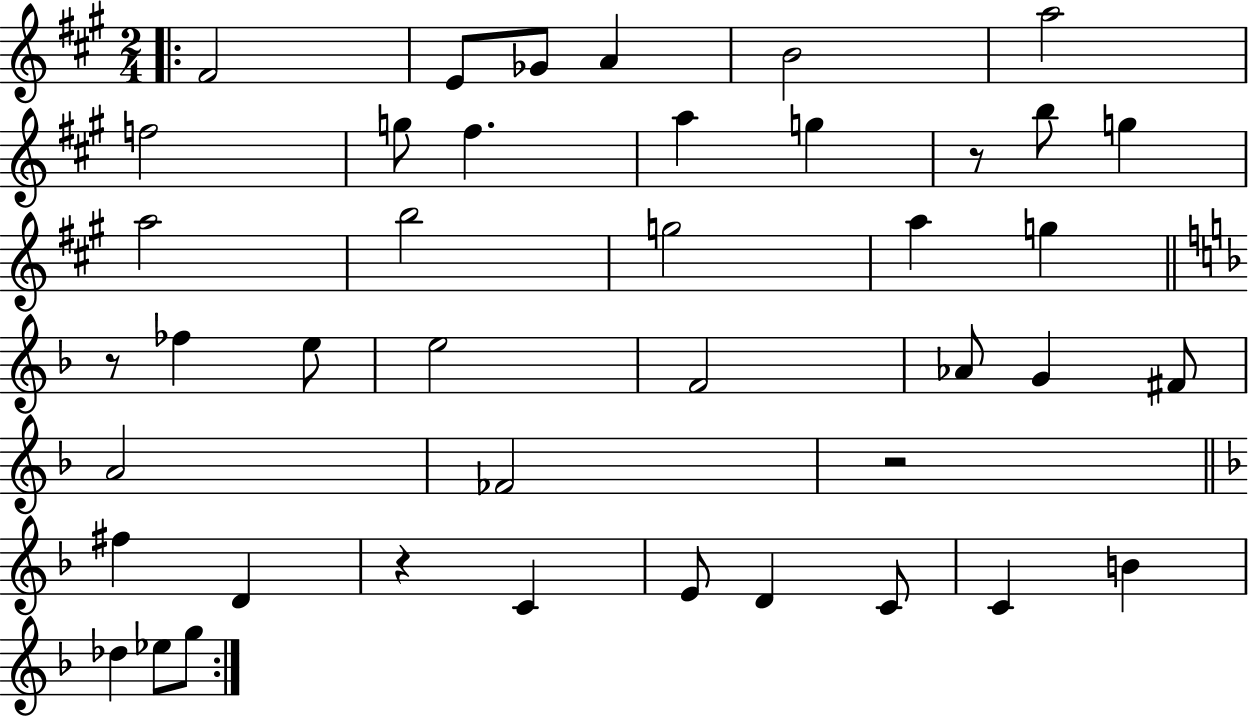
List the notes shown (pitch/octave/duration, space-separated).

F#4/h E4/e Gb4/e A4/q B4/h A5/h F5/h G5/e F#5/q. A5/q G5/q R/e B5/e G5/q A5/h B5/h G5/h A5/q G5/q R/e Fb5/q E5/e E5/h F4/h Ab4/e G4/q F#4/e A4/h Fb4/h R/h F#5/q D4/q R/q C4/q E4/e D4/q C4/e C4/q B4/q Db5/q Eb5/e G5/e